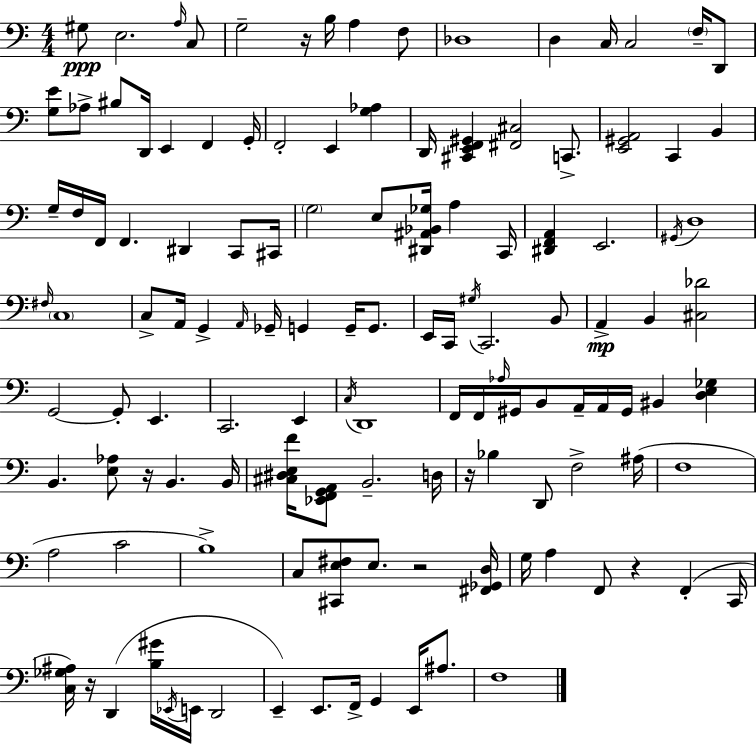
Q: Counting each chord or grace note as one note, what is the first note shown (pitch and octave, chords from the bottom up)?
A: G#3